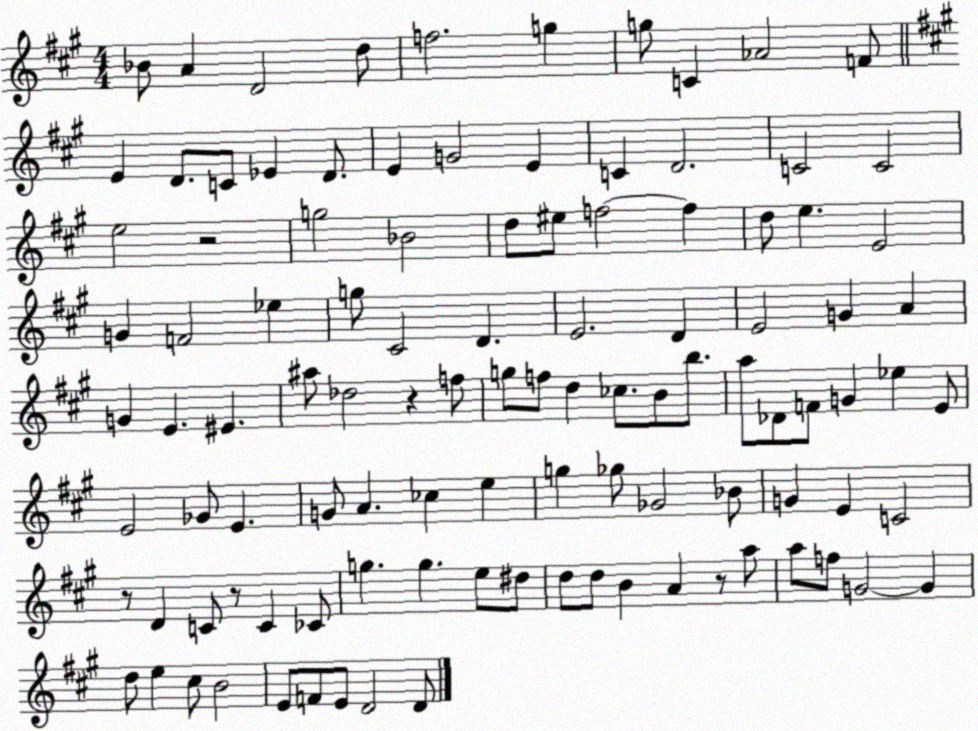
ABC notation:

X:1
T:
M:4/4
L:1/8
K:A
_B A2 D4 d | =f6 =g2 | =g =C2 _A4 =F ||
K:A
E2 D3/2 =C _E2 D3/2 | E2 =G4 E2 | =C2 D6 | =C4 =C4 |
e4 z4 | =g4 _B4 | d ^e =f4- =f2 | d e3 E4 |
=G2 =F4 _e2 | =g C4 D3 | E6 D2 | E4 =G2 A2 |
=G2 E3 ^E3 | ^a _d4 z2 =f | =g =f d2 _c3/2 B b3/2 | a _D =F =G2 _e2 =E |
E4 _G E3 | =G A3 _c2 e2 | =g2 _g _G4 _B | =G2 E2 =C4 |
z D2 =C z =C2 _C | =g3 =g3 e ^d | d d B2 A2 z a | a =f =G4- =G2 |
d e2 c B4 | E =F E D4 D |]